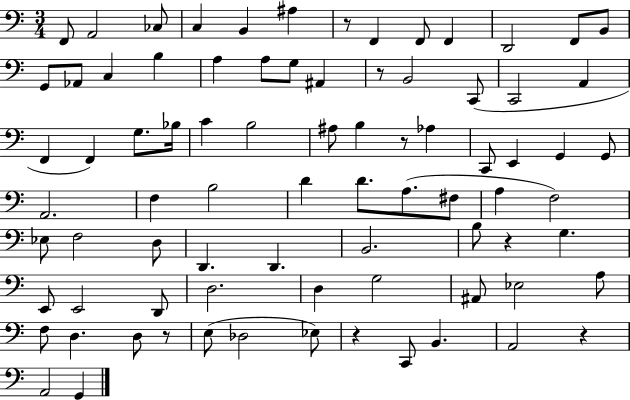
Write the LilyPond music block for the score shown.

{
  \clef bass
  \numericTimeSignature
  \time 3/4
  \key c \major
  f,8 a,2 ces8 | c4 b,4 ais4 | r8 f,4 f,8 f,4 | d,2 f,8 b,8 | \break g,8 aes,8 c4 b4 | a4 a8 g8 ais,4 | r8 b,2 c,8( | c,2 a,4 | \break f,4 f,4) g8. bes16 | c'4 b2 | ais8 b4 r8 aes4 | c,8 e,4 g,4 g,8 | \break a,2. | f4 b2 | d'4 d'8. a8.( fis8 | a4 f2) | \break ees8 f2 d8 | d,4. d,4. | b,2. | b8 r4 g4. | \break e,8 e,2 d,8 | d2. | d4 g2 | ais,8 ees2 a8 | \break f8 d4. d8 r8 | e8( des2 ees8) | r4 c,8 b,4. | a,2 r4 | \break a,2 g,4 | \bar "|."
}